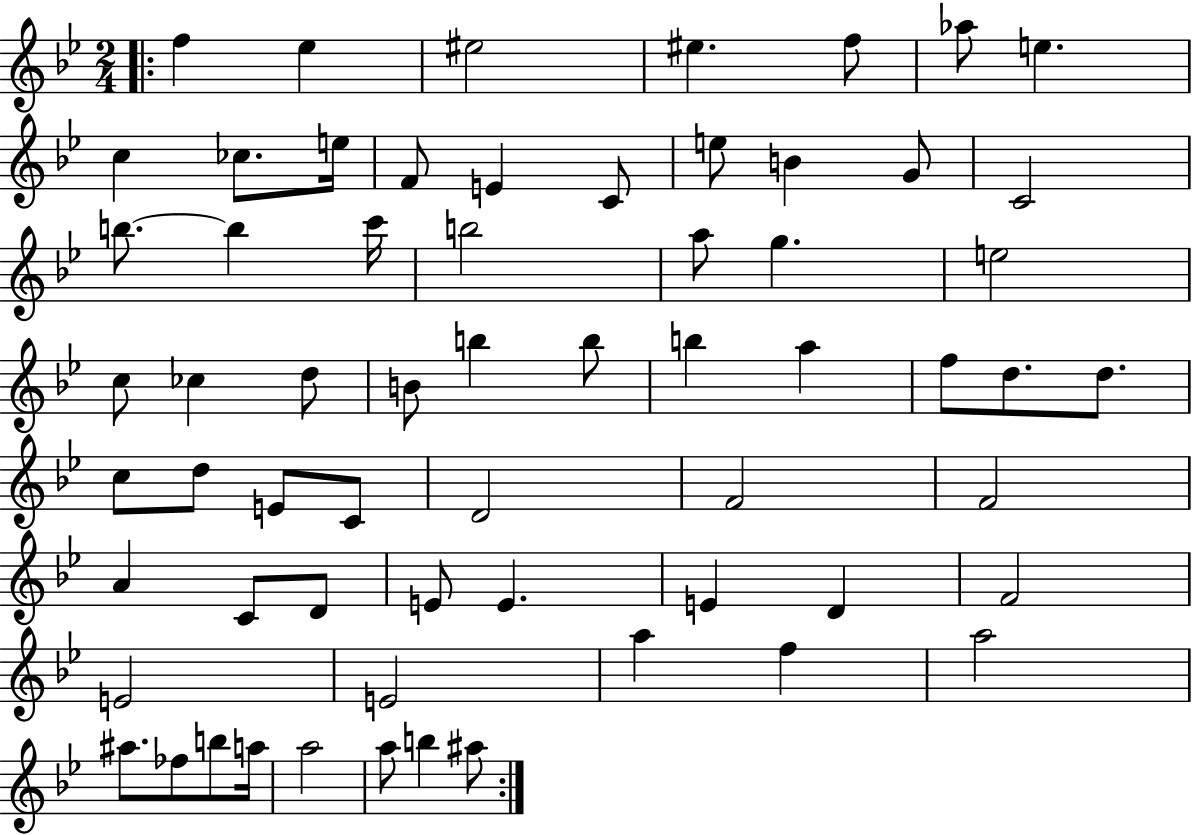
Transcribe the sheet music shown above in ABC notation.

X:1
T:
M:2/4
L:1/8
K:Bb
|: f2 e2 | ^e4 | ^e3 f | _a =e3 |
c2 _c3/2 =e/2 | F =E2 C | =e =B2 G | C4 |
=b3/2- =b2 c'/2 | =b4 | a g3 | =e4 |
c _c2 d | =B =b2 =b | =b2 a2 | f d3/2 d3/2 |
c d =E C | D4 | F4 | F4 |
A2 C D | =E =E3 | =E2 D2 | F4 |
=E4 | =E4 | a2 f2 | a4 |
^a3/2 _f =b =a/2 | a4 | a =b2 ^a :|